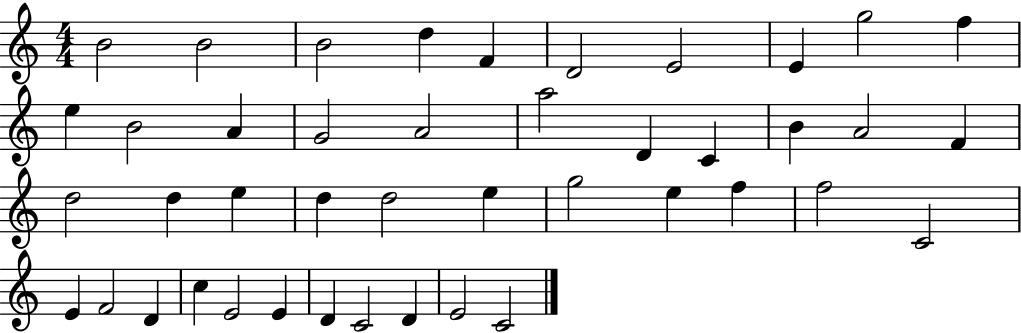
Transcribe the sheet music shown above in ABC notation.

X:1
T:
M:4/4
L:1/8
K:C
B4 B4 | B4 d2 F2 | D4 E4 | E2 g4 f2 |
e2 B4 A2 | G4 A4 | a4 D2 C2 | B2 A4 F2 |
d4 d2 e2 | d2 d4 e2 | g4 e2 f2 | f4 C4 |
E2 F4 D2 | c2 E4 E2 | D2 C4 D2 | E4 C4 |]